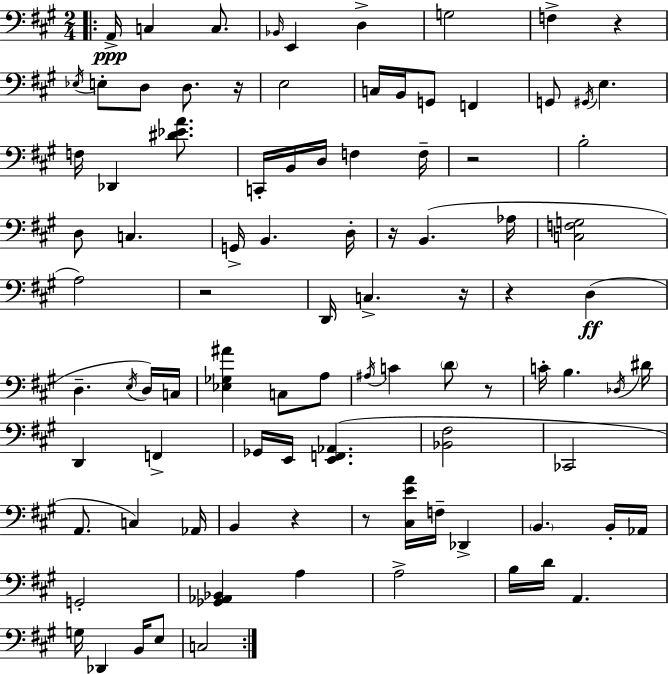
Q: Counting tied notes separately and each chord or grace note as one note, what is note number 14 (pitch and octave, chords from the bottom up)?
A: C3